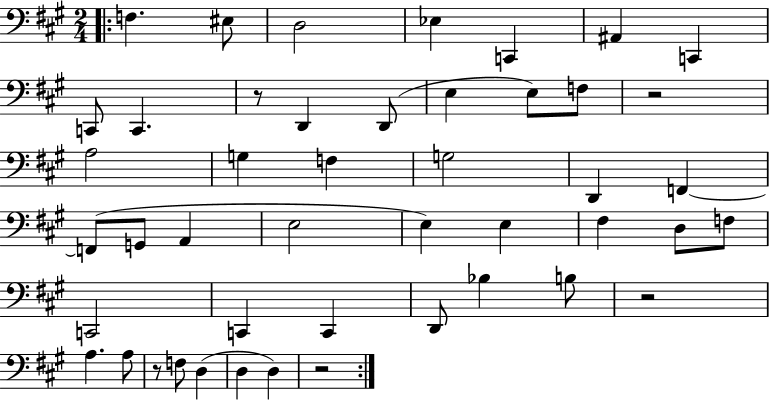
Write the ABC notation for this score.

X:1
T:
M:2/4
L:1/8
K:A clef=bass
|: =F,3 ^E, | D,4 | _E,2 =C,,2 | ^A,,2 =C,,2 |
=C,, =C,,3 | z D,,2 (D,, | E,2 E,) =F, | z4 |
A,4 | =G,2 =F,2 | =G,4 | D,,2 =F,,2- |
(=F,, =G,, A,,2 | E,4 | E,2) E,2 | F,2 D, =F, |
=C,,4 | =C,,2 =C,,2 | D,, _B,2 =B, | z4 |
A,3 A, | z =F, (D,2 | D,2 D,2) | z4 :|